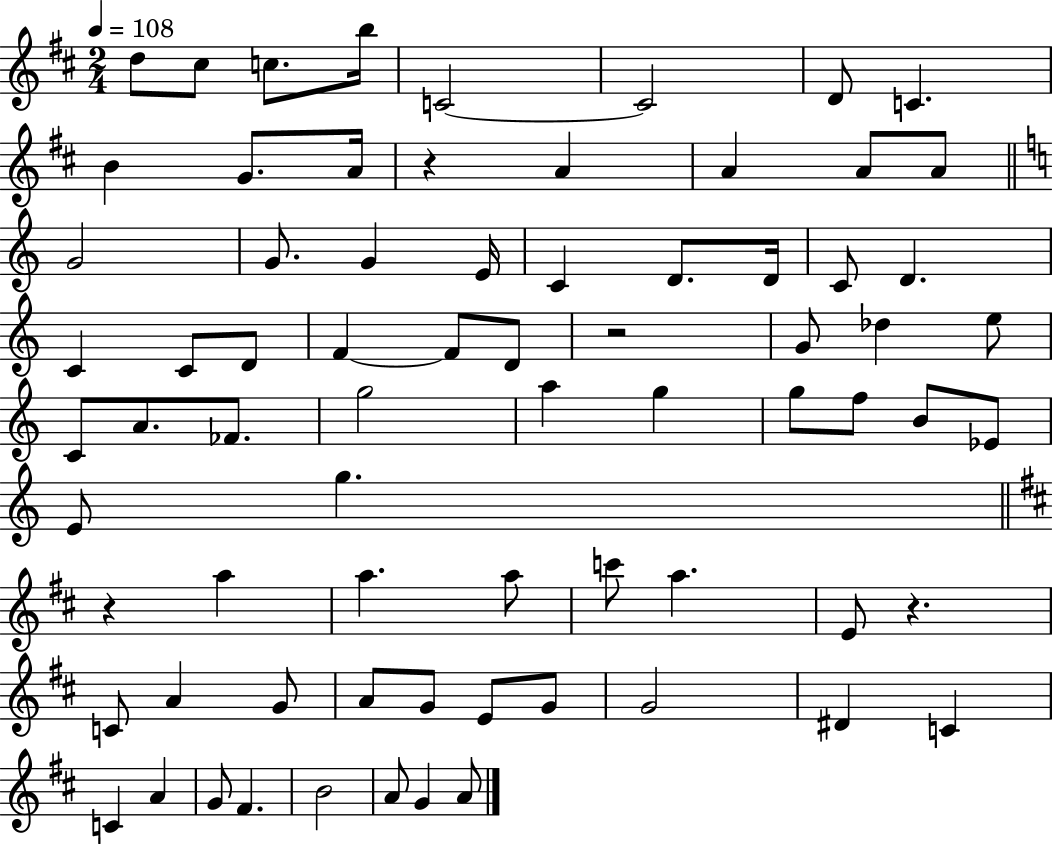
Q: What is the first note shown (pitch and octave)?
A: D5